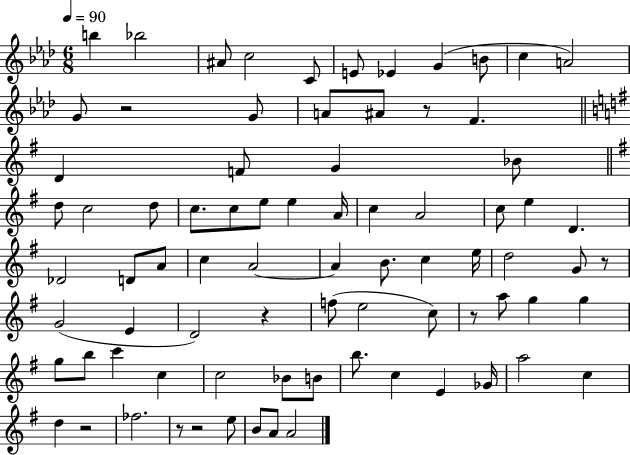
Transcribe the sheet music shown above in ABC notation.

X:1
T:
M:6/8
L:1/8
Q:1/4=90
K:Ab
=b2 _b4 | ^A c4 C | =E _E2 (G2 =B | c2 =A4) |
G z4 G | =A ^A z F3 ||
K:Em
D2 =F G2 _B ||
K:Em
d c4 d | c3/2 c e e2 A/2 | c2 A4 | c e2 D3 |
_D4 =D A | c2 A4- | A2 B3/2 c2 e/2 | d4 G z |
(G4 E2 | D4) z2 | (=f e4 c) | z a g2 g2 |
g b c'2 c2 | c4 _B =B | b3/2 c2 E2 _G/2 | a4 c2 |
d2 z4 | _f6 | z z4 e | B A A4 |]